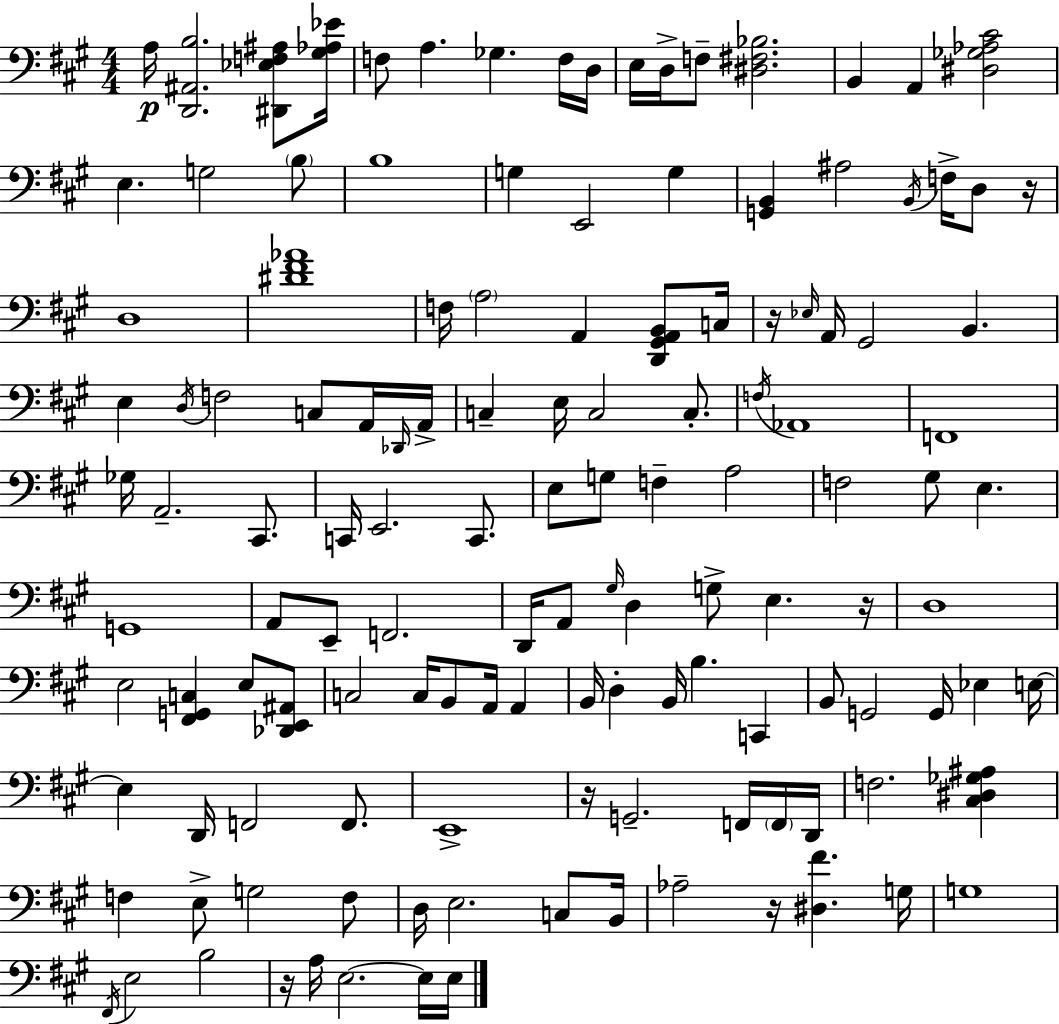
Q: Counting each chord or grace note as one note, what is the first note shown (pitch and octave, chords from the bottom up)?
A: A3